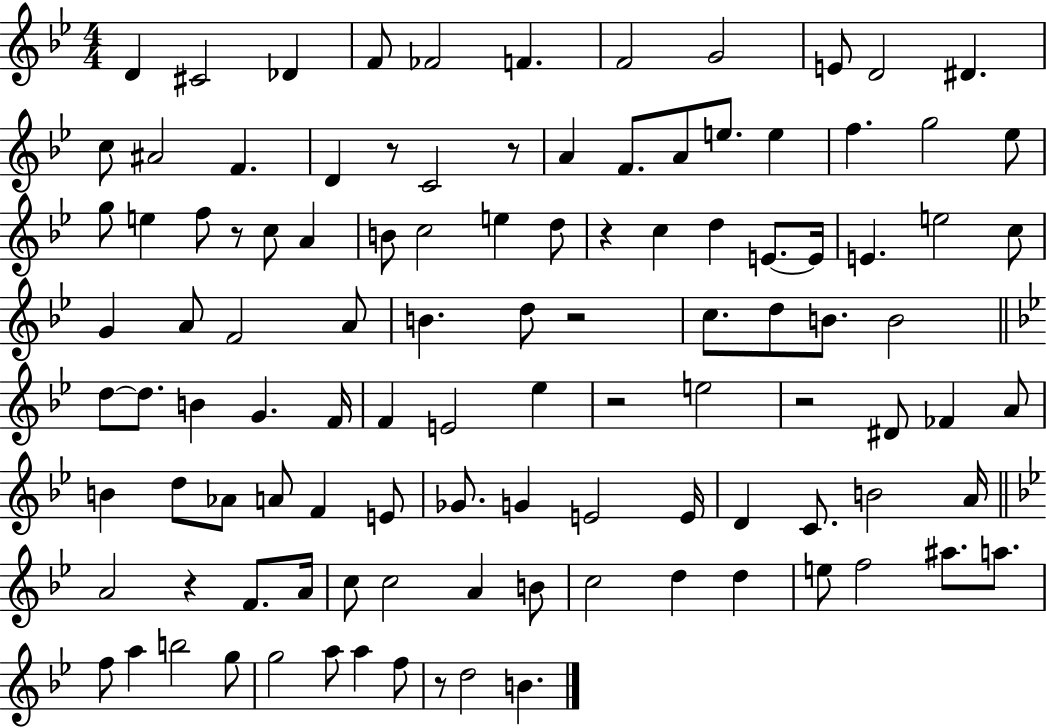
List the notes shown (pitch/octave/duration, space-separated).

D4/q C#4/h Db4/q F4/e Fb4/h F4/q. F4/h G4/h E4/e D4/h D#4/q. C5/e A#4/h F4/q. D4/q R/e C4/h R/e A4/q F4/e. A4/e E5/e. E5/q F5/q. G5/h Eb5/e G5/e E5/q F5/e R/e C5/e A4/q B4/e C5/h E5/q D5/e R/q C5/q D5/q E4/e. E4/s E4/q. E5/h C5/e G4/q A4/e F4/h A4/e B4/q. D5/e R/h C5/e. D5/e B4/e. B4/h D5/e D5/e. B4/q G4/q. F4/s F4/q E4/h Eb5/q R/h E5/h R/h D#4/e Fb4/q A4/e B4/q D5/e Ab4/e A4/e F4/q E4/e Gb4/e. G4/q E4/h E4/s D4/q C4/e. B4/h A4/s A4/h R/q F4/e. A4/s C5/e C5/h A4/q B4/e C5/h D5/q D5/q E5/e F5/h A#5/e. A5/e. F5/e A5/q B5/h G5/e G5/h A5/e A5/q F5/e R/e D5/h B4/q.